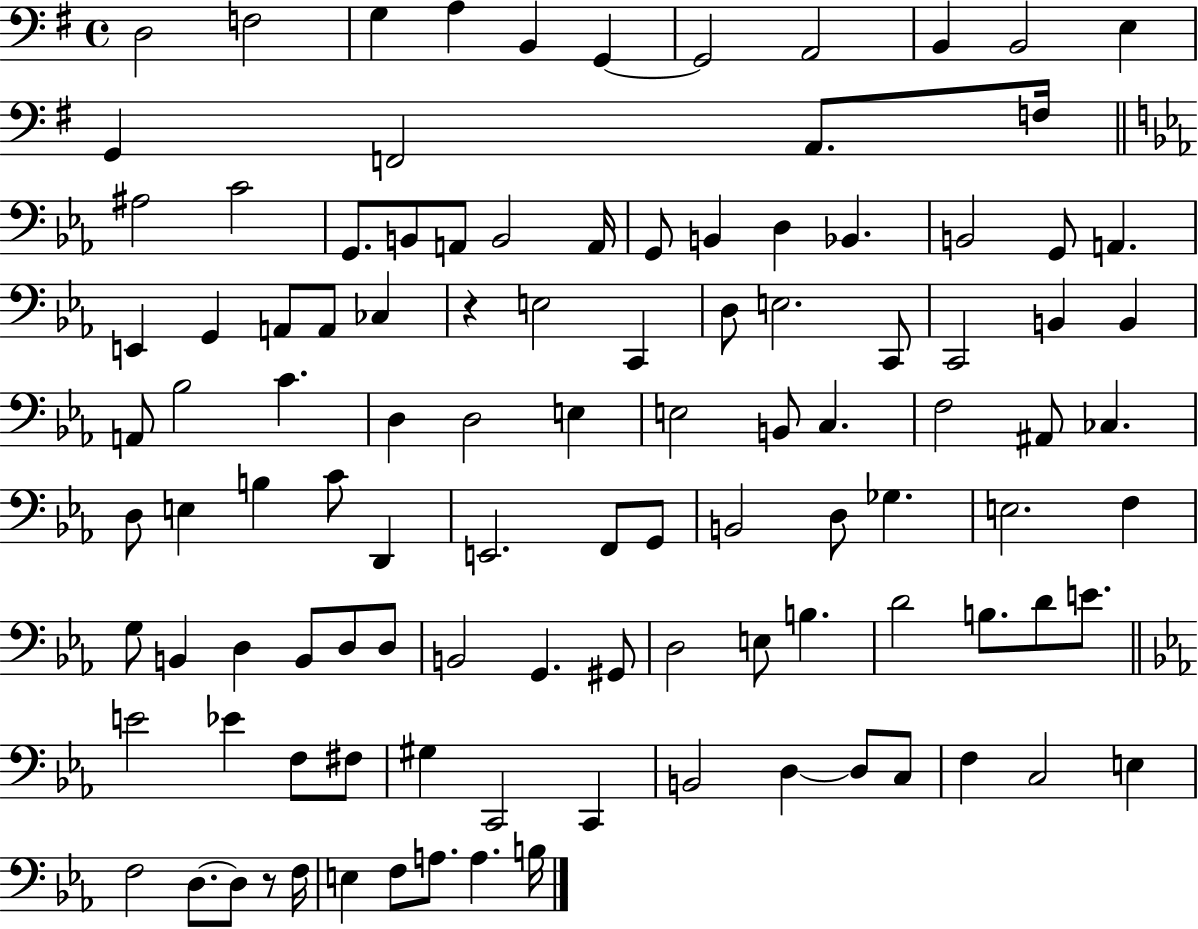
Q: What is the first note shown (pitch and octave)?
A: D3